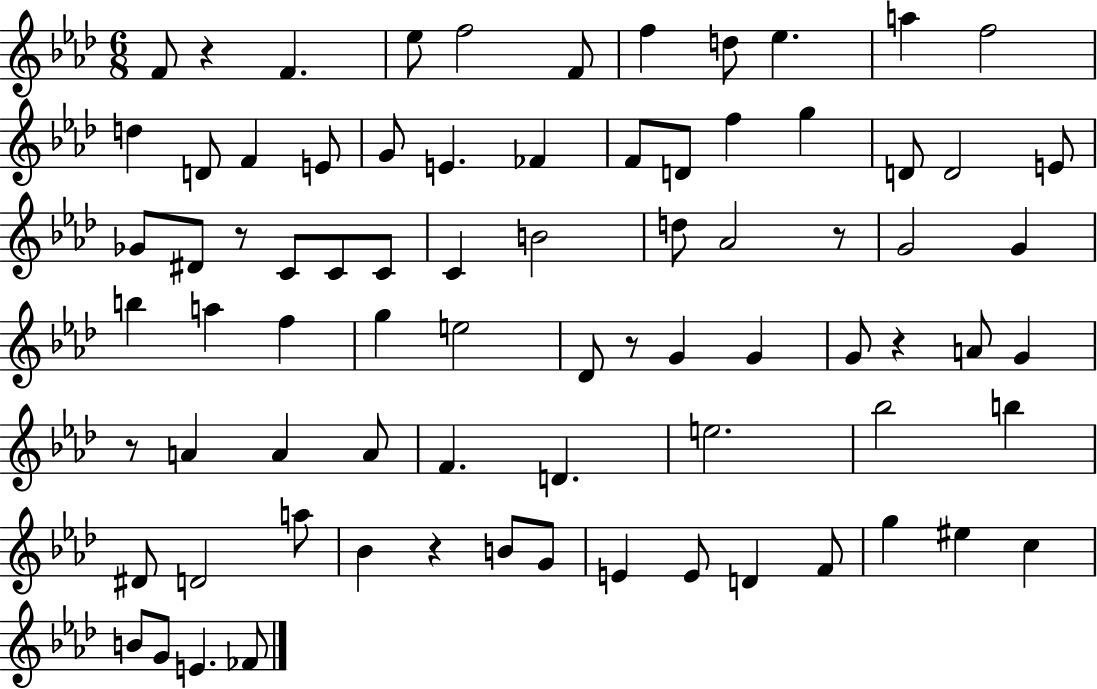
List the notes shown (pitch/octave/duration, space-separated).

F4/e R/q F4/q. Eb5/e F5/h F4/e F5/q D5/e Eb5/q. A5/q F5/h D5/q D4/e F4/q E4/e G4/e E4/q. Fb4/q F4/e D4/e F5/q G5/q D4/e D4/h E4/e Gb4/e D#4/e R/e C4/e C4/e C4/e C4/q B4/h D5/e Ab4/h R/e G4/h G4/q B5/q A5/q F5/q G5/q E5/h Db4/e R/e G4/q G4/q G4/e R/q A4/e G4/q R/e A4/q A4/q A4/e F4/q. D4/q. E5/h. Bb5/h B5/q D#4/e D4/h A5/e Bb4/q R/q B4/e G4/e E4/q E4/e D4/q F4/e G5/q E#5/q C5/q B4/e G4/e E4/q. Fb4/e